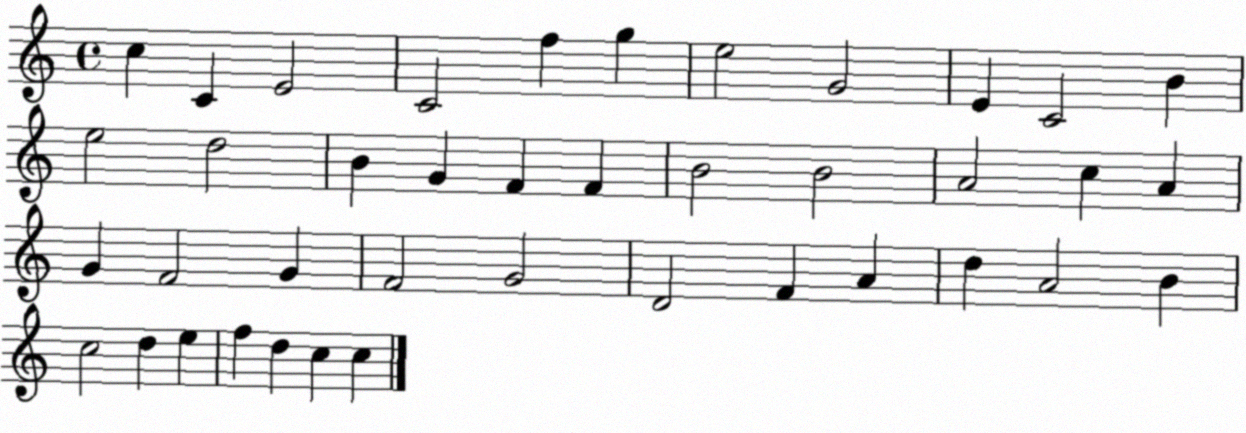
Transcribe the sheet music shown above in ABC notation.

X:1
T:
M:C
L:1/8
K:C
c2 C2 E4 | C4 f2 g2 | e4 G4 | E2 C4 B2 |
e4 d4 | B2 G2 F2 F2 | B4 B4 | A4 c2 A2 |
G2 F4 G2 | F4 G4 | D4 F2 A2 | d2 A4 B2 |
c4 d2 e2 | f2 d2 c2 c2 |]